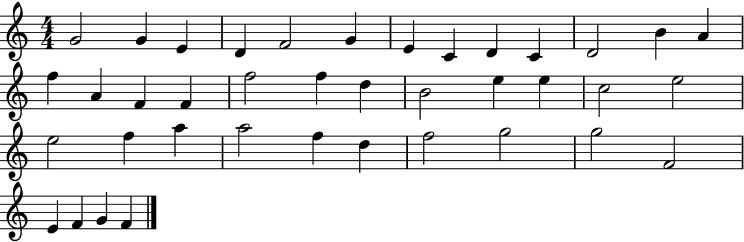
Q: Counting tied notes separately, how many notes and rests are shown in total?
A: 39